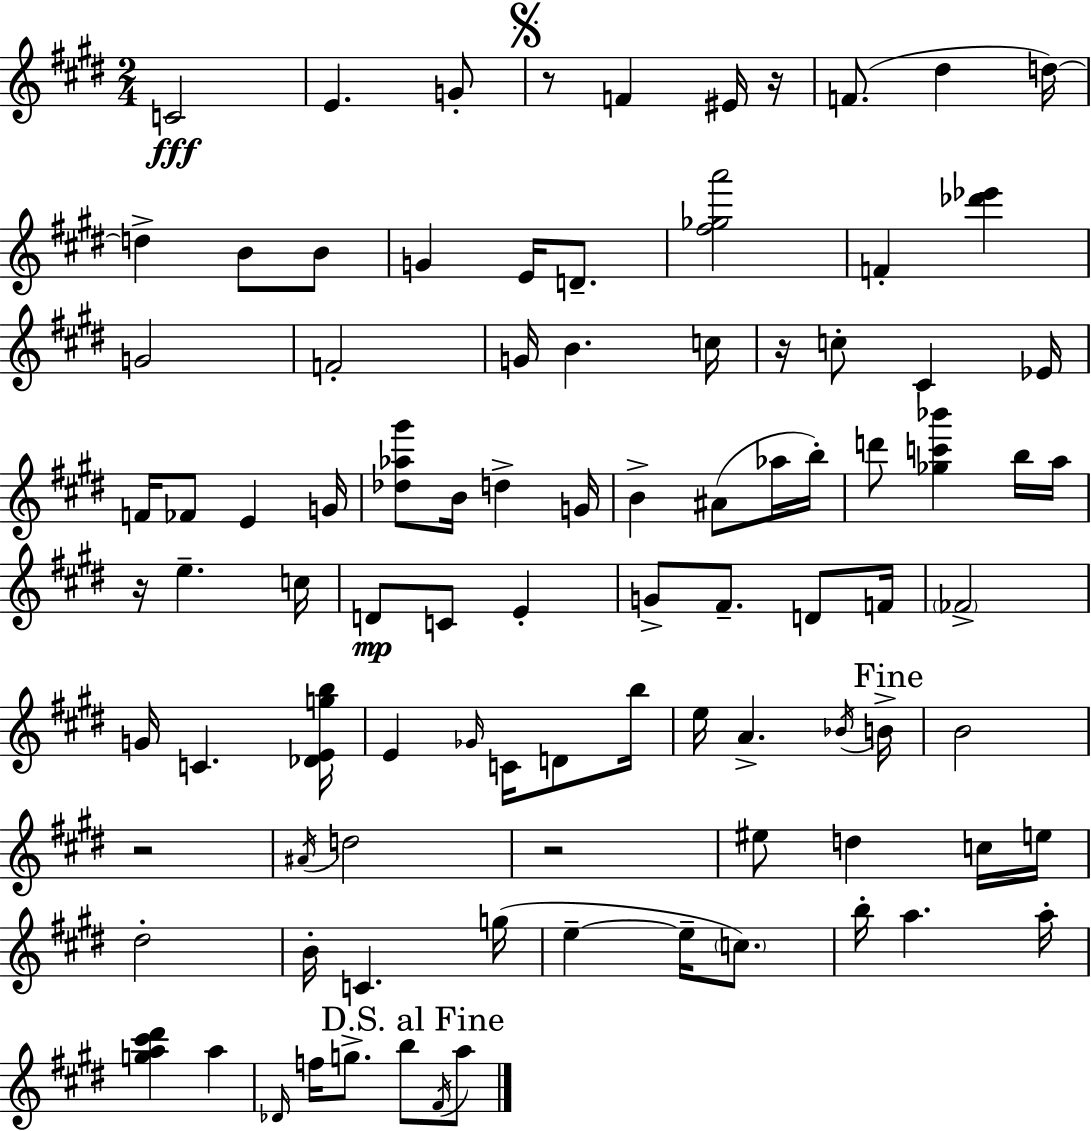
C4/h E4/q. G4/e R/e F4/q E#4/s R/s F4/e. D#5/q D5/s D5/q B4/e B4/e G4/q E4/s D4/e. [F#5,Gb5,A6]/h F4/q [Db6,Eb6]/q G4/h F4/h G4/s B4/q. C5/s R/s C5/e C#4/q Eb4/s F4/s Fb4/e E4/q G4/s [Db5,Ab5,G#6]/e B4/s D5/q G4/s B4/q A#4/e Ab5/s B5/s D6/e [Gb5,C6,Bb6]/q B5/s A5/s R/s E5/q. C5/s D4/e C4/e E4/q G4/e F#4/e. D4/e F4/s Fb4/h G4/s C4/q. [Db4,E4,G5,B5]/s E4/q {Gb4/s} C4/s D4/e B5/s E5/s A4/q. {Bb4/s} B4/s B4/h R/h {A#4/s} D5/h R/h E#5/e D5/q C5/s E5/s D#5/h B4/s C4/q. G5/s E5/q E5/s C5/e. B5/s A5/q. A5/s [G5,A5,C#6,D#6]/q A5/q {Db4/s} F5/s G5/e. B5/e {F#4/s} A5/e